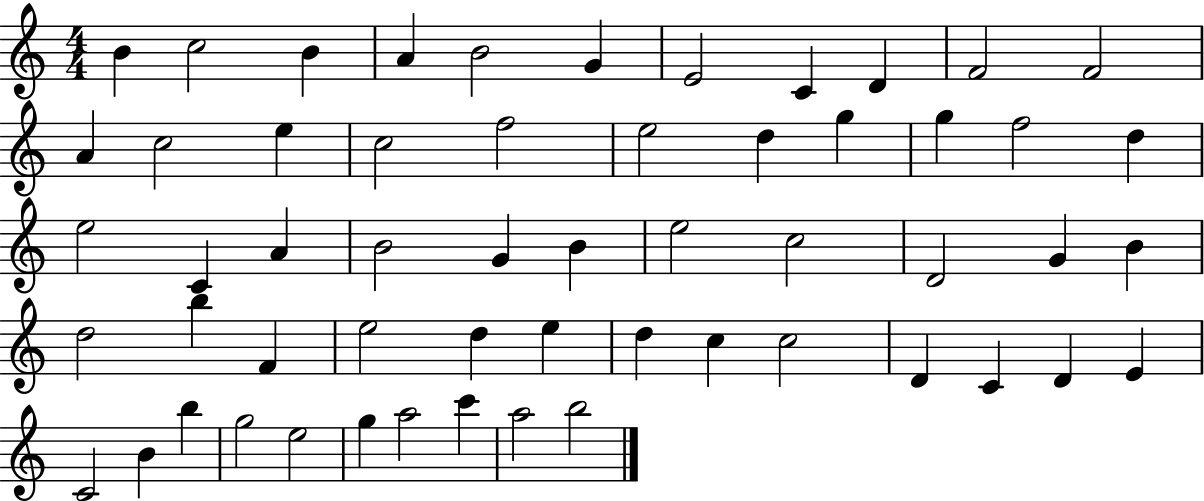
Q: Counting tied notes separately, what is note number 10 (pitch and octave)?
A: F4